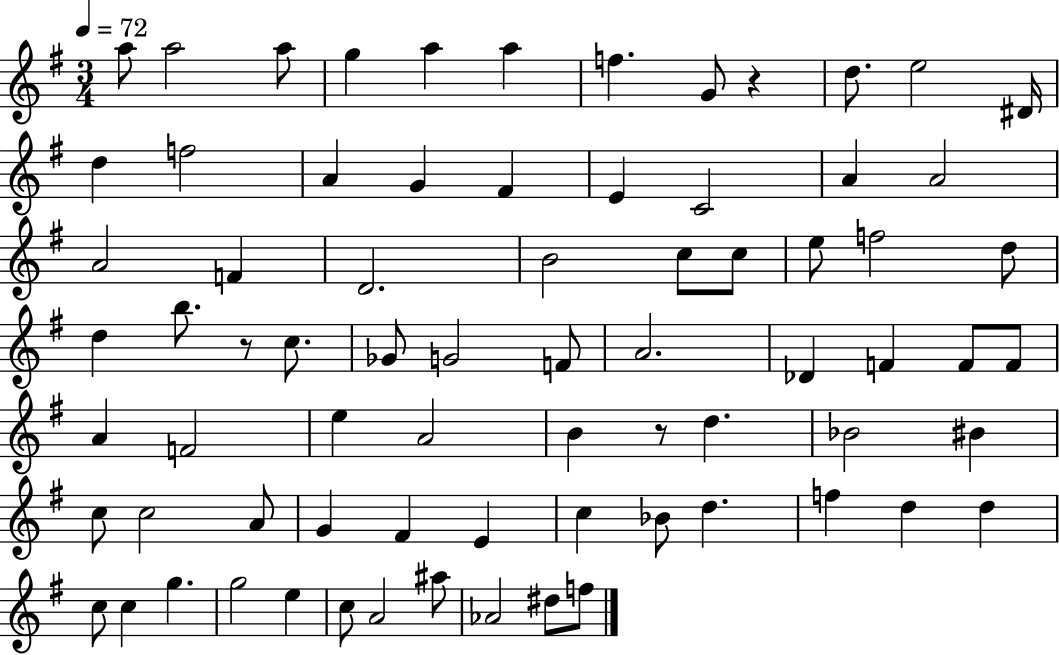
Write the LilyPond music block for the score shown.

{
  \clef treble
  \numericTimeSignature
  \time 3/4
  \key g \major
  \tempo 4 = 72
  a''8 a''2 a''8 | g''4 a''4 a''4 | f''4. g'8 r4 | d''8. e''2 dis'16 | \break d''4 f''2 | a'4 g'4 fis'4 | e'4 c'2 | a'4 a'2 | \break a'2 f'4 | d'2. | b'2 c''8 c''8 | e''8 f''2 d''8 | \break d''4 b''8. r8 c''8. | ges'8 g'2 f'8 | a'2. | des'4 f'4 f'8 f'8 | \break a'4 f'2 | e''4 a'2 | b'4 r8 d''4. | bes'2 bis'4 | \break c''8 c''2 a'8 | g'4 fis'4 e'4 | c''4 bes'8 d''4. | f''4 d''4 d''4 | \break c''8 c''4 g''4. | g''2 e''4 | c''8 a'2 ais''8 | aes'2 dis''8 f''8 | \break \bar "|."
}